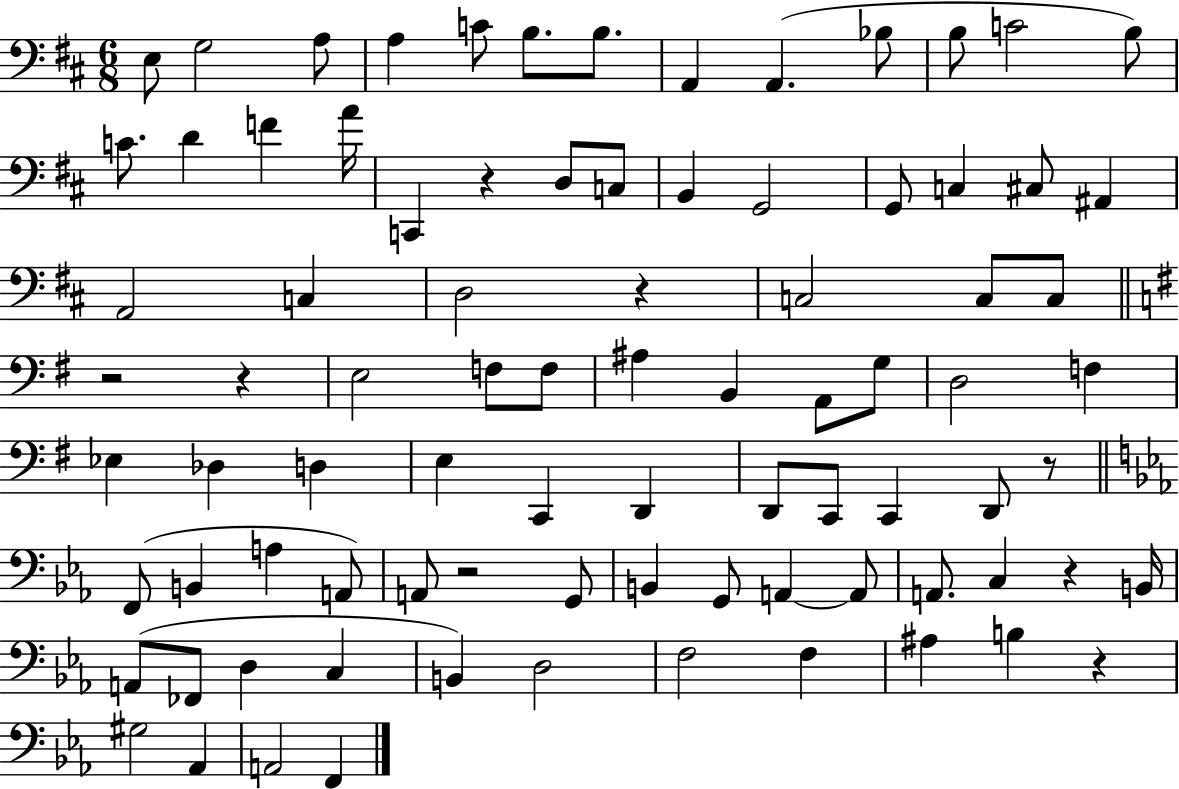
{
  \clef bass
  \numericTimeSignature
  \time 6/8
  \key d \major
  e8 g2 a8 | a4 c'8 b8. b8. | a,4 a,4.( bes8 | b8 c'2 b8) | \break c'8. d'4 f'4 a'16 | c,4 r4 d8 c8 | b,4 g,2 | g,8 c4 cis8 ais,4 | \break a,2 c4 | d2 r4 | c2 c8 c8 | \bar "||" \break \key g \major r2 r4 | e2 f8 f8 | ais4 b,4 a,8 g8 | d2 f4 | \break ees4 des4 d4 | e4 c,4 d,4 | d,8 c,8 c,4 d,8 r8 | \bar "||" \break \key c \minor f,8( b,4 a4 a,8) | a,8 r2 g,8 | b,4 g,8 a,4~ a,8 | a,8. c4 r4 b,16 | \break a,8( fes,8 d4 c4 | b,4) d2 | f2 f4 | ais4 b4 r4 | \break gis2 aes,4 | a,2 f,4 | \bar "|."
}